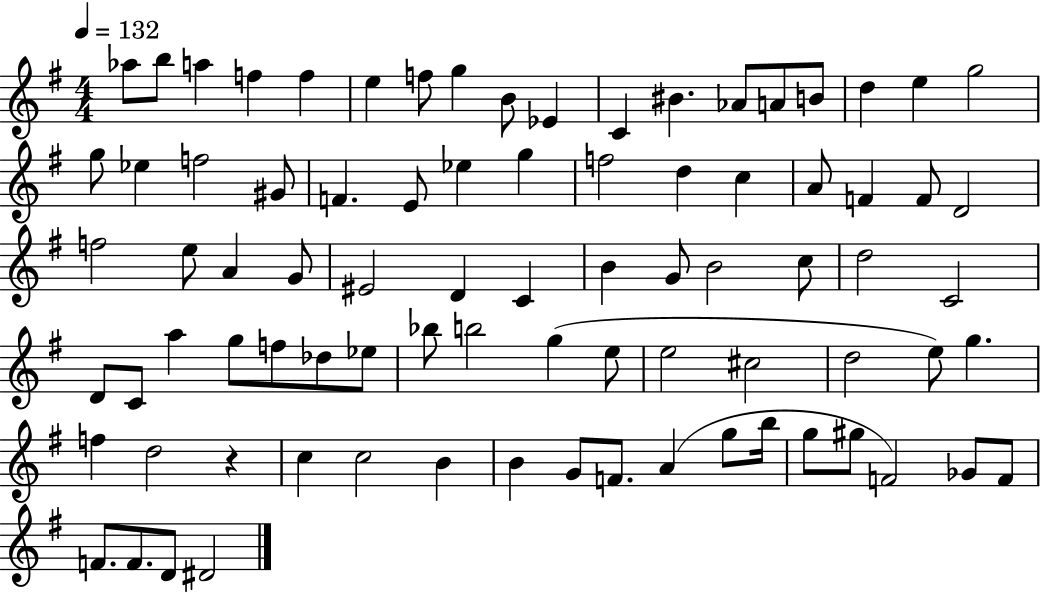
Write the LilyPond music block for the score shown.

{
  \clef treble
  \numericTimeSignature
  \time 4/4
  \key g \major
  \tempo 4 = 132
  aes''8 b''8 a''4 f''4 f''4 | e''4 f''8 g''4 b'8 ees'4 | c'4 bis'4. aes'8 a'8 b'8 | d''4 e''4 g''2 | \break g''8 ees''4 f''2 gis'8 | f'4. e'8 ees''4 g''4 | f''2 d''4 c''4 | a'8 f'4 f'8 d'2 | \break f''2 e''8 a'4 g'8 | eis'2 d'4 c'4 | b'4 g'8 b'2 c''8 | d''2 c'2 | \break d'8 c'8 a''4 g''8 f''8 des''8 ees''8 | bes''8 b''2 g''4( e''8 | e''2 cis''2 | d''2 e''8) g''4. | \break f''4 d''2 r4 | c''4 c''2 b'4 | b'4 g'8 f'8. a'4( g''8 b''16 | g''8 gis''8 f'2) ges'8 f'8 | \break f'8. f'8. d'8 dis'2 | \bar "|."
}